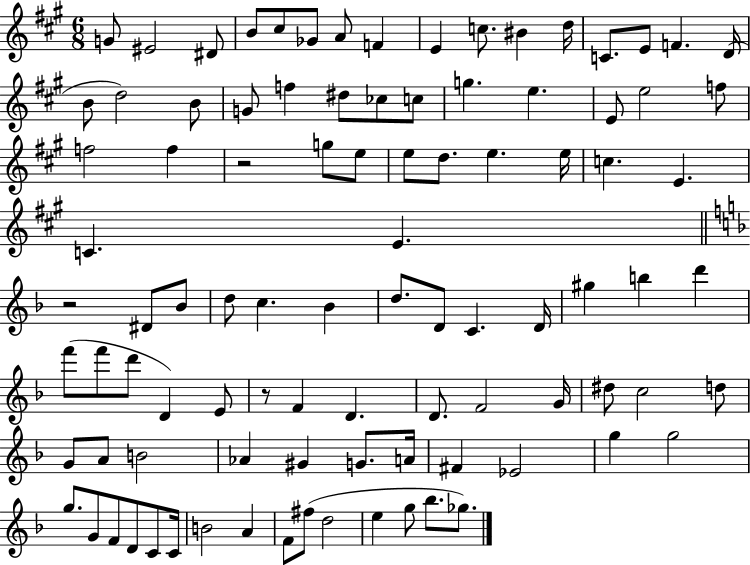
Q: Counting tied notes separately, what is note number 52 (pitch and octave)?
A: B5